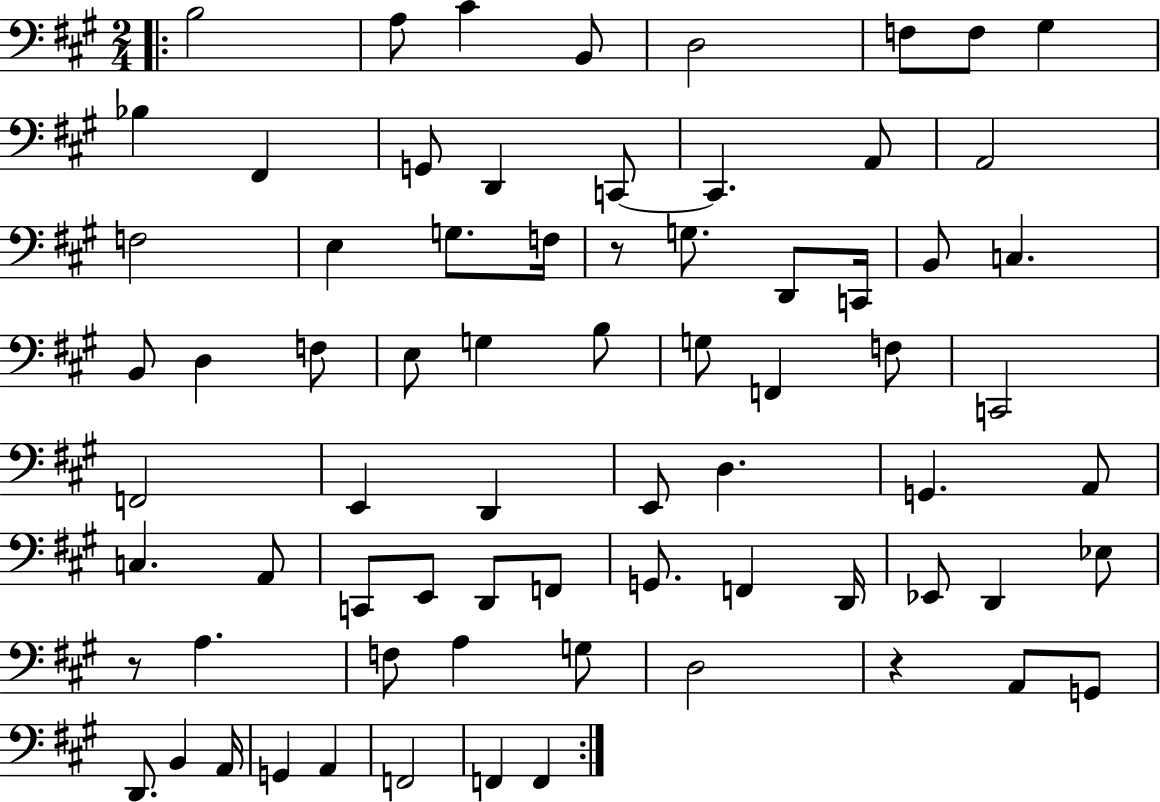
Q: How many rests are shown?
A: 3